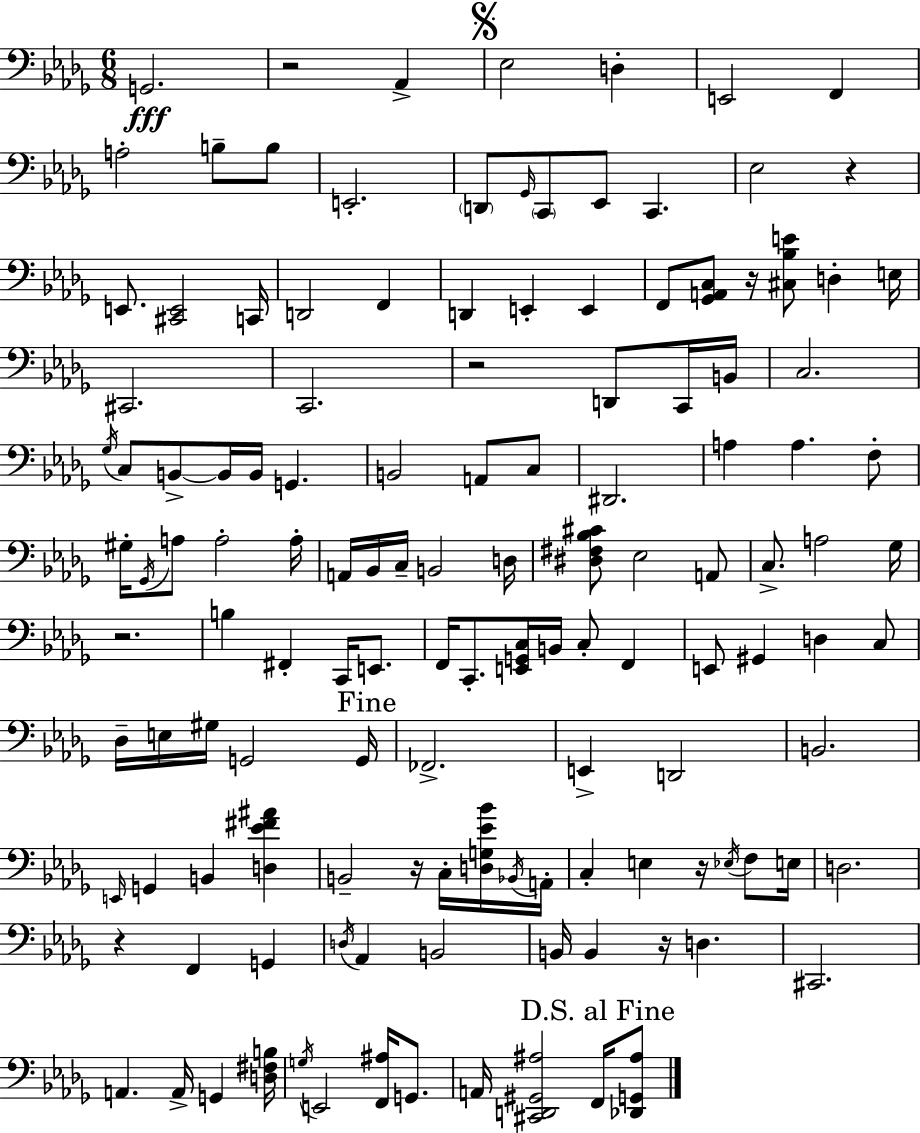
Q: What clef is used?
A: bass